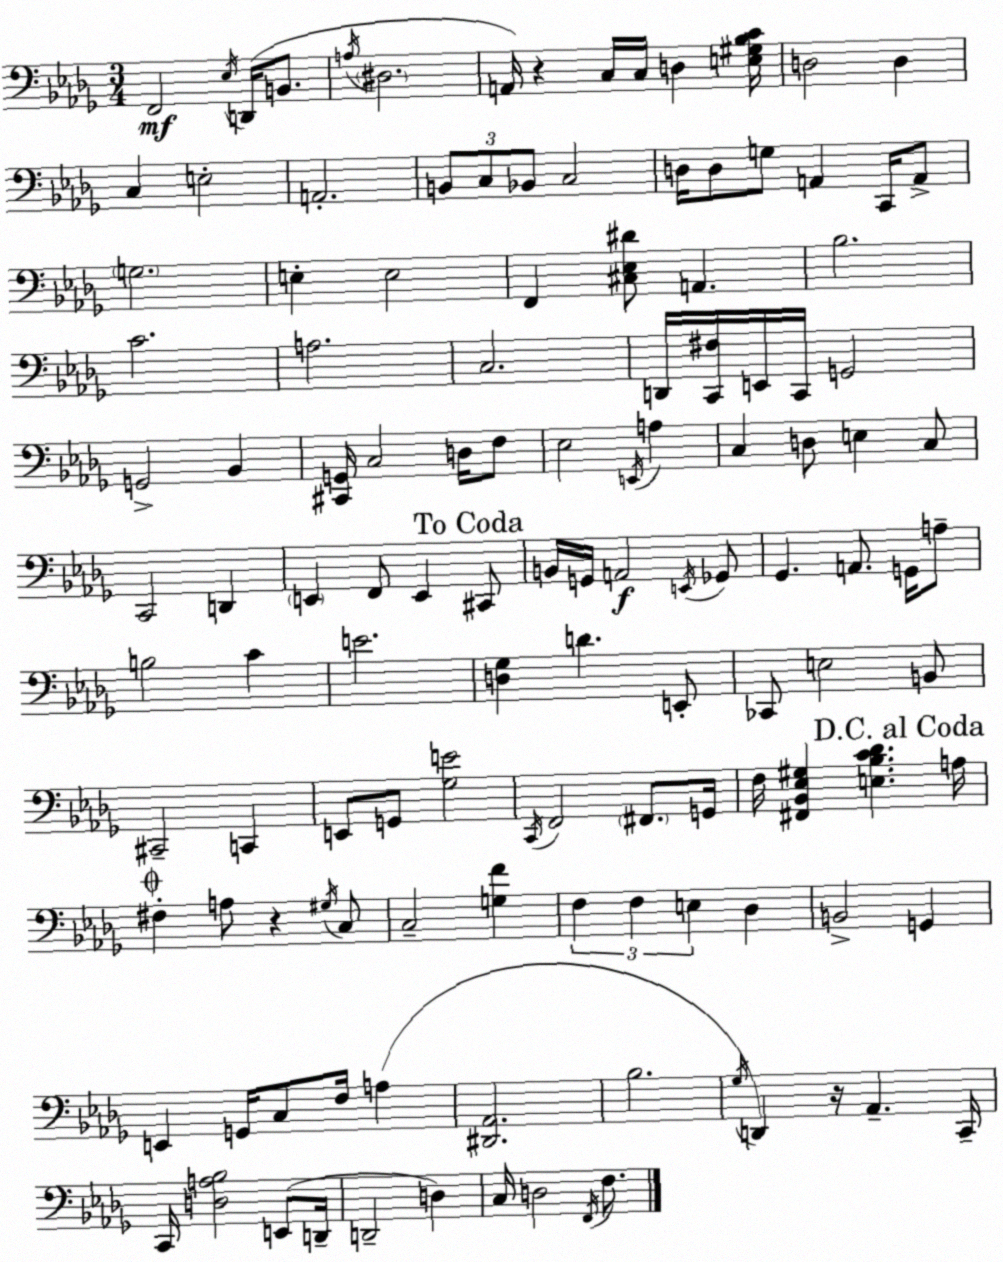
X:1
T:
M:3/4
L:1/8
K:Bbm clef=bass
!mf!F,,4 {/E,/2} (=D,,/2 =B,,3/2 | {/=A,/2} ^D,6 | =A,,/2) z2 C,/2 C,/2 =D,2 [=E,^G,B,C]/2 | =D,4 =D,2 |
C,2 .=E,4 | .=A,,6 | (3=B,, C, _B,, C,4 | =D,/2 =D, =G, =A,,2 C,,/2 !accent!=A,, |
=G,6 | .=E,2 =E,4 | F,,2 [^C,E,^D] =A,,3 | B,6 |
C6 | =A,6 | C,6 | =D,,/2 [C,,^F,]/2 =E,,/2 C,,/2 =G,,4 |
!accent!=G,,4 B,,2 | [^C,,=G,,]/2 =C,4 =D,/2 F, | E,4 {/=E,,/2} =A,2 | C,2 =D, =E,2 C, |
C,,4 =D,,2 | =E,,2 F,, =E,,2 ^C,, "^To Coda"| =B,,/2 =G,,/2 !f!=A,,4 {/=E,,/2} _G,, | G,,3 =A,,3/2 =G,,/2 !tenuto!=A, |
=B,4 C2 | =E6 | [=D,G,]2 =D3 .=E,, | _C,, =E,4 =B,, |
!tenuto!^C,,4 =C,,2 | =E,, =G,, [_G,=E]4 | {/C,,/2} F,,4 ^F,,3/2 =G,,/2 | F,/2 [^F,,B,,E,^G,]2 [=E,B,CD]3 =A,/2 "^D.C. al Coda"|
!coda!.^F,2 =A, z2 {/^G,/2} C, | !tenuto!C,4 [=G,F]2 | (3F,2 F,2 =E,2 D,2 | !accent!=B,,4 =G,,2 |
=E,,2 =G,,/2 C, F,/2 (=A,2 | [^D,,A,,]6 | B,6 | {/G,/2} =D,,2) z/2 !tenuto!A,,3 !tenuto!C,,/2 |
C,,/2 [=D,=A,B,]4 (=E,, !tenuto!=D,,/2 | !tenuto!=D,,4 =D,2) | C,/2 =D,4 {/F,,/2} F,3/2 |]